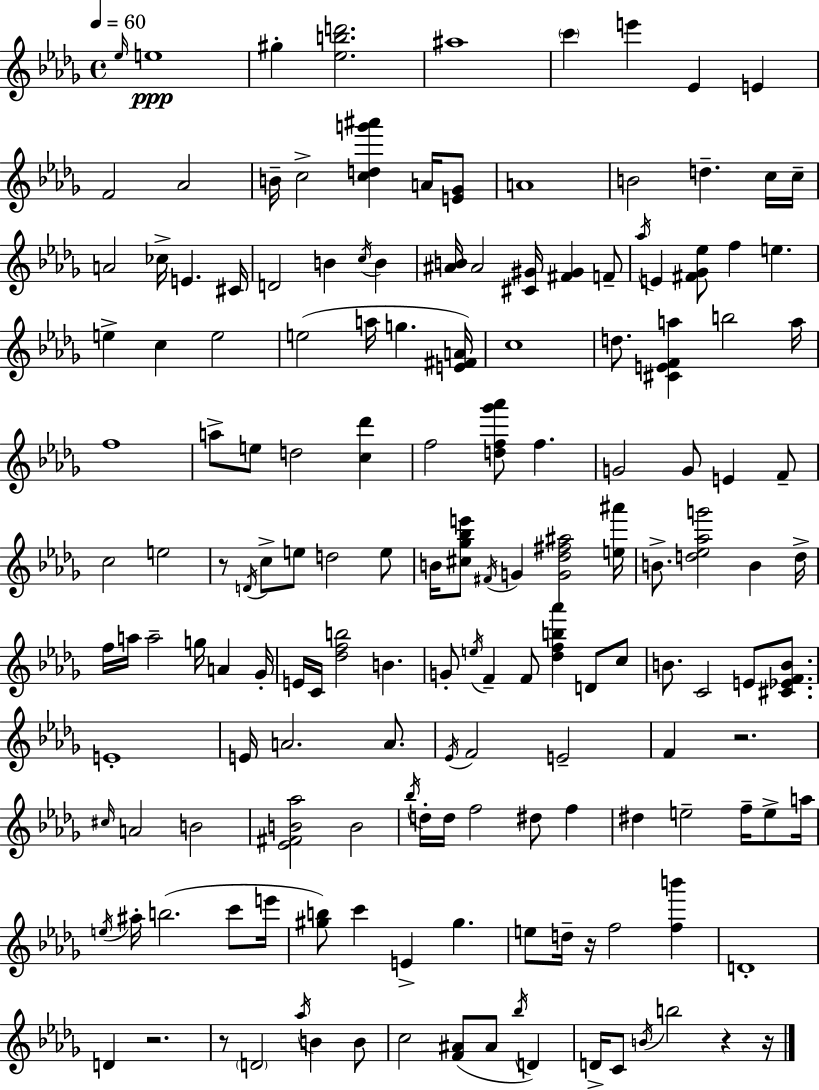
{Eb5/s} E5/w G#5/q [Eb5,B5,D6]/h. A#5/w C6/q E6/q Eb4/q E4/q F4/h Ab4/h B4/s C5/h [C5,D5,G6,A#6]/q A4/s [E4,Gb4]/e A4/w B4/h D5/q. C5/s C5/s A4/h Cb5/s E4/q. C#4/s D4/h B4/q {C5/s} B4/q [A#4,B4]/s A#4/h [C#4,G#4]/s [F#4,G#4]/q F4/e {Ab5/s} E4/q [F#4,Gb4,Eb5]/e F5/q E5/q. E5/q C5/q E5/h E5/h A5/s G5/q. [E4,F#4,A4]/s C5/w D5/e. [C#4,E4,F4,A5]/q B5/h A5/s F5/w A5/e E5/e D5/h [C5,Db6]/q F5/h [D5,F5,Gb6,Ab6]/e F5/q. G4/h G4/e E4/q F4/e C5/h E5/h R/e {D4/s} C5/e E5/e D5/h E5/e B4/s [C#5,Gb5,Bb5,E6]/e {F#4/s} G4/q [G4,Db5,F#5,A#5]/h [E5,A#6]/s B4/e. [D5,Eb5,Ab5,G6]/h B4/q D5/s F5/s A5/s A5/h G5/s A4/q Gb4/s E4/s C4/s [Db5,F5,B5]/h B4/q. G4/e {E5/s} F4/q F4/e [Db5,F5,B5,Ab6]/q D4/e C5/e B4/e. C4/h E4/e [C#4,Eb4,F4,B4]/e. E4/w E4/s A4/h. A4/e. {Eb4/s} F4/h E4/h F4/q R/h. {C#5/s} A4/h B4/h [Eb4,F#4,B4,Ab5]/h B4/h {Bb5/s} D5/s D5/s F5/h D#5/e F5/q D#5/q E5/h F5/s E5/e A5/s {E5/s} A#5/s B5/h. C6/e E6/s [G#5,B5]/e C6/q E4/q G#5/q. E5/e D5/s R/s F5/h [F5,B6]/q D4/w D4/q R/h. R/e D4/h {Ab5/s} B4/q B4/e C5/h [F4,A#4]/e A#4/e {Bb5/s} D4/q D4/s C4/e {B4/s} B5/h R/q R/s